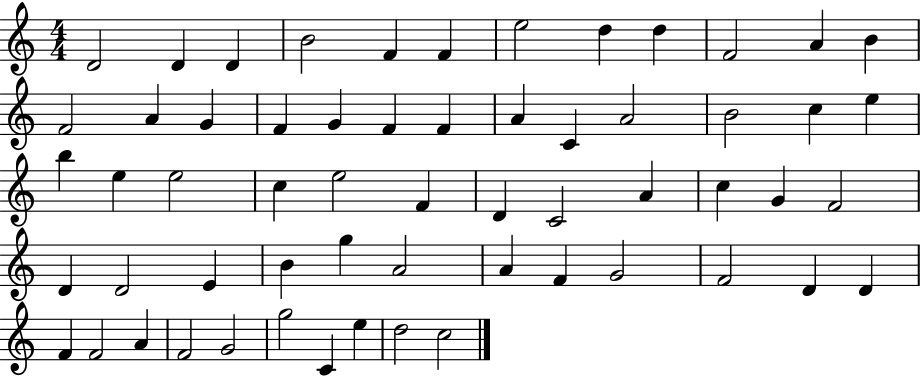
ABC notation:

X:1
T:
M:4/4
L:1/8
K:C
D4 D2 D2 | B4 F2 F2 | e4 d2 d2 | F4 A2 B2 |
F4 A2 G2 | F2 G2 F2 F2 | A2 C2 A4 | B4 c2 e2 |
b2 e2 e4 | c2 e4 F2 | D2 C4 A2 | c2 G2 F4 |
D2 D4 E2 | B2 g2 A4 | A2 F2 G4 | F4 D2 D2 |
F2 F4 A2 | F4 G4 | g4 C2 e2 | d4 c4 |]